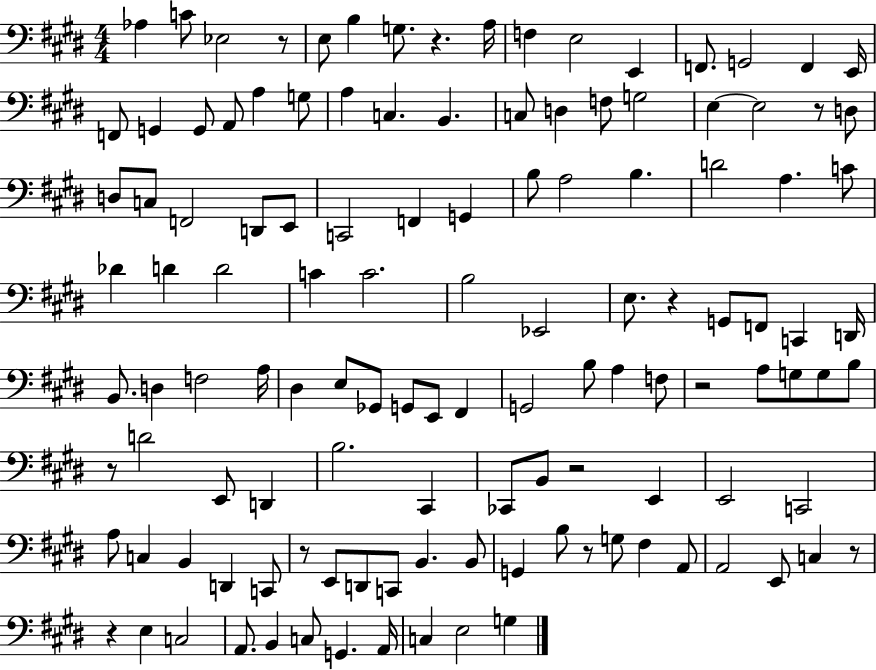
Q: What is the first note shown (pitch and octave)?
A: Ab3